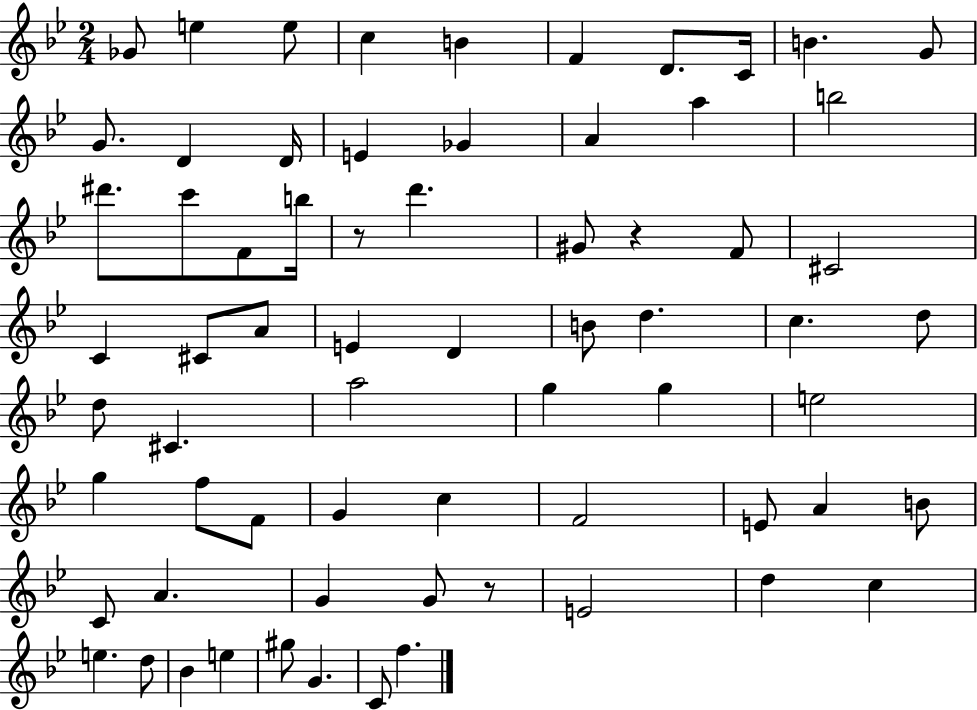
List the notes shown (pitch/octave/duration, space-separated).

Gb4/e E5/q E5/e C5/q B4/q F4/q D4/e. C4/s B4/q. G4/e G4/e. D4/q D4/s E4/q Gb4/q A4/q A5/q B5/h D#6/e. C6/e F4/e B5/s R/e D6/q. G#4/e R/q F4/e C#4/h C4/q C#4/e A4/e E4/q D4/q B4/e D5/q. C5/q. D5/e D5/e C#4/q. A5/h G5/q G5/q E5/h G5/q F5/e F4/e G4/q C5/q F4/h E4/e A4/q B4/e C4/e A4/q. G4/q G4/e R/e E4/h D5/q C5/q E5/q. D5/e Bb4/q E5/q G#5/e G4/q. C4/e F5/q.